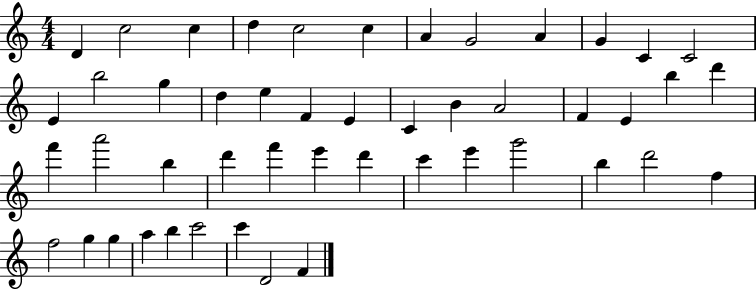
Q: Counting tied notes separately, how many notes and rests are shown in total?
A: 48